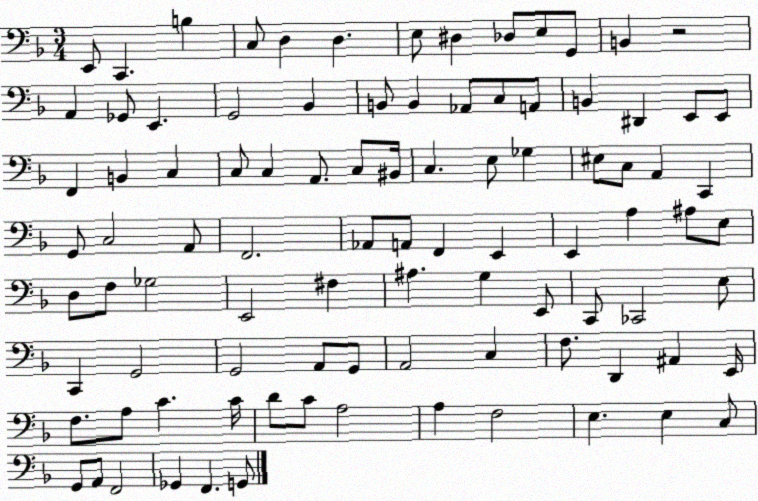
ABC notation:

X:1
T:
M:3/4
L:1/8
K:F clef=bass
E,, C,,3 =B,2 | C, D,2 D,3 | E, ^D,2 _D, E, G,, | =B,,2 z4 |
A,,2 _G,, E,,3 | G,,4 B,,2 | =B,, =B,,2 _A,, C, =A,, | =B,,2 ^D,,2 E,, E,, |
F,,2 =B,,2 C,2 | C, C,2 A,,3/2 C, ^B,,/2 | C,3 E, _G,2 | ^E, C, A,,2 C,,2 |
G,, C,4 A,, | F,,6 | _A,, =A,, F,,2 E,,2 | E,,2 A,2 ^A, E, |
D, F, _G,4 | E,,4 ^F,2 | ^A,3 G,2 E,, | C,, _C,,4 E, |
C,,2 G,,4 | G,,4 A,, G,, | A,,4 C,2 | F,3/2 D,,2 ^A,,2 E,,/2 |
F,3/2 A, C3 C/2 | D C A,4 | A,2 F,4 | E,3 E,2 C, |
G,, A,, F,,4 | _G,,2 F,,3 =G,, |]